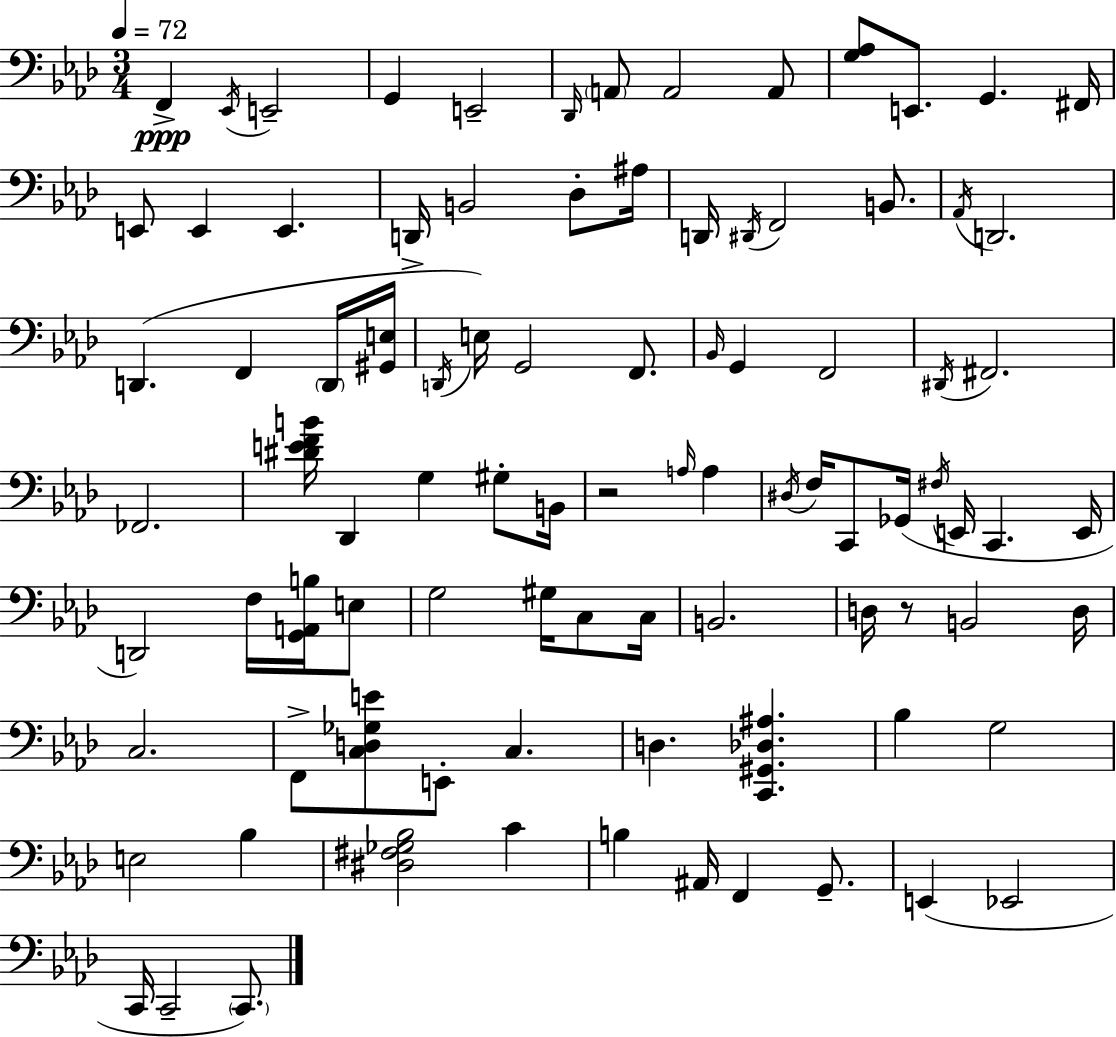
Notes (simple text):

F2/q {Eb2/s} E2/h G2/q E2/h {Db2/s} A2/e A2/h A2/e [G3,Ab3]/e E2/e. G2/q. F#2/s E2/e E2/q E2/q. D2/s B2/h Db3/e A#3/s D2/s {D#2/s} F2/h B2/e. {Ab2/s} D2/h. D2/q. F2/q D2/s [G#2,E3]/s {D2/s} E3/s G2/h F2/e. {Bb2/s} G2/q F2/h {D#2/s} F#2/h. Fb2/h. [D#4,E4,F4,B4]/s Db2/q G3/q G#3/e B2/s R/h {A3/s} A3/q {D#3/s} F3/s C2/e Gb2/s {F#3/s} E2/s C2/q. E2/s D2/h F3/s [G2,A2,B3]/s E3/e G3/h G#3/s C3/e C3/s B2/h. D3/s R/e B2/h D3/s C3/h. F2/e [C3,D3,Gb3,E4]/e E2/e C3/q. D3/q. [C2,G#2,Db3,A#3]/q. Bb3/q G3/h E3/h Bb3/q [D#3,F#3,Gb3,Bb3]/h C4/q B3/q A#2/s F2/q G2/e. E2/q Eb2/h C2/s C2/h C2/e.